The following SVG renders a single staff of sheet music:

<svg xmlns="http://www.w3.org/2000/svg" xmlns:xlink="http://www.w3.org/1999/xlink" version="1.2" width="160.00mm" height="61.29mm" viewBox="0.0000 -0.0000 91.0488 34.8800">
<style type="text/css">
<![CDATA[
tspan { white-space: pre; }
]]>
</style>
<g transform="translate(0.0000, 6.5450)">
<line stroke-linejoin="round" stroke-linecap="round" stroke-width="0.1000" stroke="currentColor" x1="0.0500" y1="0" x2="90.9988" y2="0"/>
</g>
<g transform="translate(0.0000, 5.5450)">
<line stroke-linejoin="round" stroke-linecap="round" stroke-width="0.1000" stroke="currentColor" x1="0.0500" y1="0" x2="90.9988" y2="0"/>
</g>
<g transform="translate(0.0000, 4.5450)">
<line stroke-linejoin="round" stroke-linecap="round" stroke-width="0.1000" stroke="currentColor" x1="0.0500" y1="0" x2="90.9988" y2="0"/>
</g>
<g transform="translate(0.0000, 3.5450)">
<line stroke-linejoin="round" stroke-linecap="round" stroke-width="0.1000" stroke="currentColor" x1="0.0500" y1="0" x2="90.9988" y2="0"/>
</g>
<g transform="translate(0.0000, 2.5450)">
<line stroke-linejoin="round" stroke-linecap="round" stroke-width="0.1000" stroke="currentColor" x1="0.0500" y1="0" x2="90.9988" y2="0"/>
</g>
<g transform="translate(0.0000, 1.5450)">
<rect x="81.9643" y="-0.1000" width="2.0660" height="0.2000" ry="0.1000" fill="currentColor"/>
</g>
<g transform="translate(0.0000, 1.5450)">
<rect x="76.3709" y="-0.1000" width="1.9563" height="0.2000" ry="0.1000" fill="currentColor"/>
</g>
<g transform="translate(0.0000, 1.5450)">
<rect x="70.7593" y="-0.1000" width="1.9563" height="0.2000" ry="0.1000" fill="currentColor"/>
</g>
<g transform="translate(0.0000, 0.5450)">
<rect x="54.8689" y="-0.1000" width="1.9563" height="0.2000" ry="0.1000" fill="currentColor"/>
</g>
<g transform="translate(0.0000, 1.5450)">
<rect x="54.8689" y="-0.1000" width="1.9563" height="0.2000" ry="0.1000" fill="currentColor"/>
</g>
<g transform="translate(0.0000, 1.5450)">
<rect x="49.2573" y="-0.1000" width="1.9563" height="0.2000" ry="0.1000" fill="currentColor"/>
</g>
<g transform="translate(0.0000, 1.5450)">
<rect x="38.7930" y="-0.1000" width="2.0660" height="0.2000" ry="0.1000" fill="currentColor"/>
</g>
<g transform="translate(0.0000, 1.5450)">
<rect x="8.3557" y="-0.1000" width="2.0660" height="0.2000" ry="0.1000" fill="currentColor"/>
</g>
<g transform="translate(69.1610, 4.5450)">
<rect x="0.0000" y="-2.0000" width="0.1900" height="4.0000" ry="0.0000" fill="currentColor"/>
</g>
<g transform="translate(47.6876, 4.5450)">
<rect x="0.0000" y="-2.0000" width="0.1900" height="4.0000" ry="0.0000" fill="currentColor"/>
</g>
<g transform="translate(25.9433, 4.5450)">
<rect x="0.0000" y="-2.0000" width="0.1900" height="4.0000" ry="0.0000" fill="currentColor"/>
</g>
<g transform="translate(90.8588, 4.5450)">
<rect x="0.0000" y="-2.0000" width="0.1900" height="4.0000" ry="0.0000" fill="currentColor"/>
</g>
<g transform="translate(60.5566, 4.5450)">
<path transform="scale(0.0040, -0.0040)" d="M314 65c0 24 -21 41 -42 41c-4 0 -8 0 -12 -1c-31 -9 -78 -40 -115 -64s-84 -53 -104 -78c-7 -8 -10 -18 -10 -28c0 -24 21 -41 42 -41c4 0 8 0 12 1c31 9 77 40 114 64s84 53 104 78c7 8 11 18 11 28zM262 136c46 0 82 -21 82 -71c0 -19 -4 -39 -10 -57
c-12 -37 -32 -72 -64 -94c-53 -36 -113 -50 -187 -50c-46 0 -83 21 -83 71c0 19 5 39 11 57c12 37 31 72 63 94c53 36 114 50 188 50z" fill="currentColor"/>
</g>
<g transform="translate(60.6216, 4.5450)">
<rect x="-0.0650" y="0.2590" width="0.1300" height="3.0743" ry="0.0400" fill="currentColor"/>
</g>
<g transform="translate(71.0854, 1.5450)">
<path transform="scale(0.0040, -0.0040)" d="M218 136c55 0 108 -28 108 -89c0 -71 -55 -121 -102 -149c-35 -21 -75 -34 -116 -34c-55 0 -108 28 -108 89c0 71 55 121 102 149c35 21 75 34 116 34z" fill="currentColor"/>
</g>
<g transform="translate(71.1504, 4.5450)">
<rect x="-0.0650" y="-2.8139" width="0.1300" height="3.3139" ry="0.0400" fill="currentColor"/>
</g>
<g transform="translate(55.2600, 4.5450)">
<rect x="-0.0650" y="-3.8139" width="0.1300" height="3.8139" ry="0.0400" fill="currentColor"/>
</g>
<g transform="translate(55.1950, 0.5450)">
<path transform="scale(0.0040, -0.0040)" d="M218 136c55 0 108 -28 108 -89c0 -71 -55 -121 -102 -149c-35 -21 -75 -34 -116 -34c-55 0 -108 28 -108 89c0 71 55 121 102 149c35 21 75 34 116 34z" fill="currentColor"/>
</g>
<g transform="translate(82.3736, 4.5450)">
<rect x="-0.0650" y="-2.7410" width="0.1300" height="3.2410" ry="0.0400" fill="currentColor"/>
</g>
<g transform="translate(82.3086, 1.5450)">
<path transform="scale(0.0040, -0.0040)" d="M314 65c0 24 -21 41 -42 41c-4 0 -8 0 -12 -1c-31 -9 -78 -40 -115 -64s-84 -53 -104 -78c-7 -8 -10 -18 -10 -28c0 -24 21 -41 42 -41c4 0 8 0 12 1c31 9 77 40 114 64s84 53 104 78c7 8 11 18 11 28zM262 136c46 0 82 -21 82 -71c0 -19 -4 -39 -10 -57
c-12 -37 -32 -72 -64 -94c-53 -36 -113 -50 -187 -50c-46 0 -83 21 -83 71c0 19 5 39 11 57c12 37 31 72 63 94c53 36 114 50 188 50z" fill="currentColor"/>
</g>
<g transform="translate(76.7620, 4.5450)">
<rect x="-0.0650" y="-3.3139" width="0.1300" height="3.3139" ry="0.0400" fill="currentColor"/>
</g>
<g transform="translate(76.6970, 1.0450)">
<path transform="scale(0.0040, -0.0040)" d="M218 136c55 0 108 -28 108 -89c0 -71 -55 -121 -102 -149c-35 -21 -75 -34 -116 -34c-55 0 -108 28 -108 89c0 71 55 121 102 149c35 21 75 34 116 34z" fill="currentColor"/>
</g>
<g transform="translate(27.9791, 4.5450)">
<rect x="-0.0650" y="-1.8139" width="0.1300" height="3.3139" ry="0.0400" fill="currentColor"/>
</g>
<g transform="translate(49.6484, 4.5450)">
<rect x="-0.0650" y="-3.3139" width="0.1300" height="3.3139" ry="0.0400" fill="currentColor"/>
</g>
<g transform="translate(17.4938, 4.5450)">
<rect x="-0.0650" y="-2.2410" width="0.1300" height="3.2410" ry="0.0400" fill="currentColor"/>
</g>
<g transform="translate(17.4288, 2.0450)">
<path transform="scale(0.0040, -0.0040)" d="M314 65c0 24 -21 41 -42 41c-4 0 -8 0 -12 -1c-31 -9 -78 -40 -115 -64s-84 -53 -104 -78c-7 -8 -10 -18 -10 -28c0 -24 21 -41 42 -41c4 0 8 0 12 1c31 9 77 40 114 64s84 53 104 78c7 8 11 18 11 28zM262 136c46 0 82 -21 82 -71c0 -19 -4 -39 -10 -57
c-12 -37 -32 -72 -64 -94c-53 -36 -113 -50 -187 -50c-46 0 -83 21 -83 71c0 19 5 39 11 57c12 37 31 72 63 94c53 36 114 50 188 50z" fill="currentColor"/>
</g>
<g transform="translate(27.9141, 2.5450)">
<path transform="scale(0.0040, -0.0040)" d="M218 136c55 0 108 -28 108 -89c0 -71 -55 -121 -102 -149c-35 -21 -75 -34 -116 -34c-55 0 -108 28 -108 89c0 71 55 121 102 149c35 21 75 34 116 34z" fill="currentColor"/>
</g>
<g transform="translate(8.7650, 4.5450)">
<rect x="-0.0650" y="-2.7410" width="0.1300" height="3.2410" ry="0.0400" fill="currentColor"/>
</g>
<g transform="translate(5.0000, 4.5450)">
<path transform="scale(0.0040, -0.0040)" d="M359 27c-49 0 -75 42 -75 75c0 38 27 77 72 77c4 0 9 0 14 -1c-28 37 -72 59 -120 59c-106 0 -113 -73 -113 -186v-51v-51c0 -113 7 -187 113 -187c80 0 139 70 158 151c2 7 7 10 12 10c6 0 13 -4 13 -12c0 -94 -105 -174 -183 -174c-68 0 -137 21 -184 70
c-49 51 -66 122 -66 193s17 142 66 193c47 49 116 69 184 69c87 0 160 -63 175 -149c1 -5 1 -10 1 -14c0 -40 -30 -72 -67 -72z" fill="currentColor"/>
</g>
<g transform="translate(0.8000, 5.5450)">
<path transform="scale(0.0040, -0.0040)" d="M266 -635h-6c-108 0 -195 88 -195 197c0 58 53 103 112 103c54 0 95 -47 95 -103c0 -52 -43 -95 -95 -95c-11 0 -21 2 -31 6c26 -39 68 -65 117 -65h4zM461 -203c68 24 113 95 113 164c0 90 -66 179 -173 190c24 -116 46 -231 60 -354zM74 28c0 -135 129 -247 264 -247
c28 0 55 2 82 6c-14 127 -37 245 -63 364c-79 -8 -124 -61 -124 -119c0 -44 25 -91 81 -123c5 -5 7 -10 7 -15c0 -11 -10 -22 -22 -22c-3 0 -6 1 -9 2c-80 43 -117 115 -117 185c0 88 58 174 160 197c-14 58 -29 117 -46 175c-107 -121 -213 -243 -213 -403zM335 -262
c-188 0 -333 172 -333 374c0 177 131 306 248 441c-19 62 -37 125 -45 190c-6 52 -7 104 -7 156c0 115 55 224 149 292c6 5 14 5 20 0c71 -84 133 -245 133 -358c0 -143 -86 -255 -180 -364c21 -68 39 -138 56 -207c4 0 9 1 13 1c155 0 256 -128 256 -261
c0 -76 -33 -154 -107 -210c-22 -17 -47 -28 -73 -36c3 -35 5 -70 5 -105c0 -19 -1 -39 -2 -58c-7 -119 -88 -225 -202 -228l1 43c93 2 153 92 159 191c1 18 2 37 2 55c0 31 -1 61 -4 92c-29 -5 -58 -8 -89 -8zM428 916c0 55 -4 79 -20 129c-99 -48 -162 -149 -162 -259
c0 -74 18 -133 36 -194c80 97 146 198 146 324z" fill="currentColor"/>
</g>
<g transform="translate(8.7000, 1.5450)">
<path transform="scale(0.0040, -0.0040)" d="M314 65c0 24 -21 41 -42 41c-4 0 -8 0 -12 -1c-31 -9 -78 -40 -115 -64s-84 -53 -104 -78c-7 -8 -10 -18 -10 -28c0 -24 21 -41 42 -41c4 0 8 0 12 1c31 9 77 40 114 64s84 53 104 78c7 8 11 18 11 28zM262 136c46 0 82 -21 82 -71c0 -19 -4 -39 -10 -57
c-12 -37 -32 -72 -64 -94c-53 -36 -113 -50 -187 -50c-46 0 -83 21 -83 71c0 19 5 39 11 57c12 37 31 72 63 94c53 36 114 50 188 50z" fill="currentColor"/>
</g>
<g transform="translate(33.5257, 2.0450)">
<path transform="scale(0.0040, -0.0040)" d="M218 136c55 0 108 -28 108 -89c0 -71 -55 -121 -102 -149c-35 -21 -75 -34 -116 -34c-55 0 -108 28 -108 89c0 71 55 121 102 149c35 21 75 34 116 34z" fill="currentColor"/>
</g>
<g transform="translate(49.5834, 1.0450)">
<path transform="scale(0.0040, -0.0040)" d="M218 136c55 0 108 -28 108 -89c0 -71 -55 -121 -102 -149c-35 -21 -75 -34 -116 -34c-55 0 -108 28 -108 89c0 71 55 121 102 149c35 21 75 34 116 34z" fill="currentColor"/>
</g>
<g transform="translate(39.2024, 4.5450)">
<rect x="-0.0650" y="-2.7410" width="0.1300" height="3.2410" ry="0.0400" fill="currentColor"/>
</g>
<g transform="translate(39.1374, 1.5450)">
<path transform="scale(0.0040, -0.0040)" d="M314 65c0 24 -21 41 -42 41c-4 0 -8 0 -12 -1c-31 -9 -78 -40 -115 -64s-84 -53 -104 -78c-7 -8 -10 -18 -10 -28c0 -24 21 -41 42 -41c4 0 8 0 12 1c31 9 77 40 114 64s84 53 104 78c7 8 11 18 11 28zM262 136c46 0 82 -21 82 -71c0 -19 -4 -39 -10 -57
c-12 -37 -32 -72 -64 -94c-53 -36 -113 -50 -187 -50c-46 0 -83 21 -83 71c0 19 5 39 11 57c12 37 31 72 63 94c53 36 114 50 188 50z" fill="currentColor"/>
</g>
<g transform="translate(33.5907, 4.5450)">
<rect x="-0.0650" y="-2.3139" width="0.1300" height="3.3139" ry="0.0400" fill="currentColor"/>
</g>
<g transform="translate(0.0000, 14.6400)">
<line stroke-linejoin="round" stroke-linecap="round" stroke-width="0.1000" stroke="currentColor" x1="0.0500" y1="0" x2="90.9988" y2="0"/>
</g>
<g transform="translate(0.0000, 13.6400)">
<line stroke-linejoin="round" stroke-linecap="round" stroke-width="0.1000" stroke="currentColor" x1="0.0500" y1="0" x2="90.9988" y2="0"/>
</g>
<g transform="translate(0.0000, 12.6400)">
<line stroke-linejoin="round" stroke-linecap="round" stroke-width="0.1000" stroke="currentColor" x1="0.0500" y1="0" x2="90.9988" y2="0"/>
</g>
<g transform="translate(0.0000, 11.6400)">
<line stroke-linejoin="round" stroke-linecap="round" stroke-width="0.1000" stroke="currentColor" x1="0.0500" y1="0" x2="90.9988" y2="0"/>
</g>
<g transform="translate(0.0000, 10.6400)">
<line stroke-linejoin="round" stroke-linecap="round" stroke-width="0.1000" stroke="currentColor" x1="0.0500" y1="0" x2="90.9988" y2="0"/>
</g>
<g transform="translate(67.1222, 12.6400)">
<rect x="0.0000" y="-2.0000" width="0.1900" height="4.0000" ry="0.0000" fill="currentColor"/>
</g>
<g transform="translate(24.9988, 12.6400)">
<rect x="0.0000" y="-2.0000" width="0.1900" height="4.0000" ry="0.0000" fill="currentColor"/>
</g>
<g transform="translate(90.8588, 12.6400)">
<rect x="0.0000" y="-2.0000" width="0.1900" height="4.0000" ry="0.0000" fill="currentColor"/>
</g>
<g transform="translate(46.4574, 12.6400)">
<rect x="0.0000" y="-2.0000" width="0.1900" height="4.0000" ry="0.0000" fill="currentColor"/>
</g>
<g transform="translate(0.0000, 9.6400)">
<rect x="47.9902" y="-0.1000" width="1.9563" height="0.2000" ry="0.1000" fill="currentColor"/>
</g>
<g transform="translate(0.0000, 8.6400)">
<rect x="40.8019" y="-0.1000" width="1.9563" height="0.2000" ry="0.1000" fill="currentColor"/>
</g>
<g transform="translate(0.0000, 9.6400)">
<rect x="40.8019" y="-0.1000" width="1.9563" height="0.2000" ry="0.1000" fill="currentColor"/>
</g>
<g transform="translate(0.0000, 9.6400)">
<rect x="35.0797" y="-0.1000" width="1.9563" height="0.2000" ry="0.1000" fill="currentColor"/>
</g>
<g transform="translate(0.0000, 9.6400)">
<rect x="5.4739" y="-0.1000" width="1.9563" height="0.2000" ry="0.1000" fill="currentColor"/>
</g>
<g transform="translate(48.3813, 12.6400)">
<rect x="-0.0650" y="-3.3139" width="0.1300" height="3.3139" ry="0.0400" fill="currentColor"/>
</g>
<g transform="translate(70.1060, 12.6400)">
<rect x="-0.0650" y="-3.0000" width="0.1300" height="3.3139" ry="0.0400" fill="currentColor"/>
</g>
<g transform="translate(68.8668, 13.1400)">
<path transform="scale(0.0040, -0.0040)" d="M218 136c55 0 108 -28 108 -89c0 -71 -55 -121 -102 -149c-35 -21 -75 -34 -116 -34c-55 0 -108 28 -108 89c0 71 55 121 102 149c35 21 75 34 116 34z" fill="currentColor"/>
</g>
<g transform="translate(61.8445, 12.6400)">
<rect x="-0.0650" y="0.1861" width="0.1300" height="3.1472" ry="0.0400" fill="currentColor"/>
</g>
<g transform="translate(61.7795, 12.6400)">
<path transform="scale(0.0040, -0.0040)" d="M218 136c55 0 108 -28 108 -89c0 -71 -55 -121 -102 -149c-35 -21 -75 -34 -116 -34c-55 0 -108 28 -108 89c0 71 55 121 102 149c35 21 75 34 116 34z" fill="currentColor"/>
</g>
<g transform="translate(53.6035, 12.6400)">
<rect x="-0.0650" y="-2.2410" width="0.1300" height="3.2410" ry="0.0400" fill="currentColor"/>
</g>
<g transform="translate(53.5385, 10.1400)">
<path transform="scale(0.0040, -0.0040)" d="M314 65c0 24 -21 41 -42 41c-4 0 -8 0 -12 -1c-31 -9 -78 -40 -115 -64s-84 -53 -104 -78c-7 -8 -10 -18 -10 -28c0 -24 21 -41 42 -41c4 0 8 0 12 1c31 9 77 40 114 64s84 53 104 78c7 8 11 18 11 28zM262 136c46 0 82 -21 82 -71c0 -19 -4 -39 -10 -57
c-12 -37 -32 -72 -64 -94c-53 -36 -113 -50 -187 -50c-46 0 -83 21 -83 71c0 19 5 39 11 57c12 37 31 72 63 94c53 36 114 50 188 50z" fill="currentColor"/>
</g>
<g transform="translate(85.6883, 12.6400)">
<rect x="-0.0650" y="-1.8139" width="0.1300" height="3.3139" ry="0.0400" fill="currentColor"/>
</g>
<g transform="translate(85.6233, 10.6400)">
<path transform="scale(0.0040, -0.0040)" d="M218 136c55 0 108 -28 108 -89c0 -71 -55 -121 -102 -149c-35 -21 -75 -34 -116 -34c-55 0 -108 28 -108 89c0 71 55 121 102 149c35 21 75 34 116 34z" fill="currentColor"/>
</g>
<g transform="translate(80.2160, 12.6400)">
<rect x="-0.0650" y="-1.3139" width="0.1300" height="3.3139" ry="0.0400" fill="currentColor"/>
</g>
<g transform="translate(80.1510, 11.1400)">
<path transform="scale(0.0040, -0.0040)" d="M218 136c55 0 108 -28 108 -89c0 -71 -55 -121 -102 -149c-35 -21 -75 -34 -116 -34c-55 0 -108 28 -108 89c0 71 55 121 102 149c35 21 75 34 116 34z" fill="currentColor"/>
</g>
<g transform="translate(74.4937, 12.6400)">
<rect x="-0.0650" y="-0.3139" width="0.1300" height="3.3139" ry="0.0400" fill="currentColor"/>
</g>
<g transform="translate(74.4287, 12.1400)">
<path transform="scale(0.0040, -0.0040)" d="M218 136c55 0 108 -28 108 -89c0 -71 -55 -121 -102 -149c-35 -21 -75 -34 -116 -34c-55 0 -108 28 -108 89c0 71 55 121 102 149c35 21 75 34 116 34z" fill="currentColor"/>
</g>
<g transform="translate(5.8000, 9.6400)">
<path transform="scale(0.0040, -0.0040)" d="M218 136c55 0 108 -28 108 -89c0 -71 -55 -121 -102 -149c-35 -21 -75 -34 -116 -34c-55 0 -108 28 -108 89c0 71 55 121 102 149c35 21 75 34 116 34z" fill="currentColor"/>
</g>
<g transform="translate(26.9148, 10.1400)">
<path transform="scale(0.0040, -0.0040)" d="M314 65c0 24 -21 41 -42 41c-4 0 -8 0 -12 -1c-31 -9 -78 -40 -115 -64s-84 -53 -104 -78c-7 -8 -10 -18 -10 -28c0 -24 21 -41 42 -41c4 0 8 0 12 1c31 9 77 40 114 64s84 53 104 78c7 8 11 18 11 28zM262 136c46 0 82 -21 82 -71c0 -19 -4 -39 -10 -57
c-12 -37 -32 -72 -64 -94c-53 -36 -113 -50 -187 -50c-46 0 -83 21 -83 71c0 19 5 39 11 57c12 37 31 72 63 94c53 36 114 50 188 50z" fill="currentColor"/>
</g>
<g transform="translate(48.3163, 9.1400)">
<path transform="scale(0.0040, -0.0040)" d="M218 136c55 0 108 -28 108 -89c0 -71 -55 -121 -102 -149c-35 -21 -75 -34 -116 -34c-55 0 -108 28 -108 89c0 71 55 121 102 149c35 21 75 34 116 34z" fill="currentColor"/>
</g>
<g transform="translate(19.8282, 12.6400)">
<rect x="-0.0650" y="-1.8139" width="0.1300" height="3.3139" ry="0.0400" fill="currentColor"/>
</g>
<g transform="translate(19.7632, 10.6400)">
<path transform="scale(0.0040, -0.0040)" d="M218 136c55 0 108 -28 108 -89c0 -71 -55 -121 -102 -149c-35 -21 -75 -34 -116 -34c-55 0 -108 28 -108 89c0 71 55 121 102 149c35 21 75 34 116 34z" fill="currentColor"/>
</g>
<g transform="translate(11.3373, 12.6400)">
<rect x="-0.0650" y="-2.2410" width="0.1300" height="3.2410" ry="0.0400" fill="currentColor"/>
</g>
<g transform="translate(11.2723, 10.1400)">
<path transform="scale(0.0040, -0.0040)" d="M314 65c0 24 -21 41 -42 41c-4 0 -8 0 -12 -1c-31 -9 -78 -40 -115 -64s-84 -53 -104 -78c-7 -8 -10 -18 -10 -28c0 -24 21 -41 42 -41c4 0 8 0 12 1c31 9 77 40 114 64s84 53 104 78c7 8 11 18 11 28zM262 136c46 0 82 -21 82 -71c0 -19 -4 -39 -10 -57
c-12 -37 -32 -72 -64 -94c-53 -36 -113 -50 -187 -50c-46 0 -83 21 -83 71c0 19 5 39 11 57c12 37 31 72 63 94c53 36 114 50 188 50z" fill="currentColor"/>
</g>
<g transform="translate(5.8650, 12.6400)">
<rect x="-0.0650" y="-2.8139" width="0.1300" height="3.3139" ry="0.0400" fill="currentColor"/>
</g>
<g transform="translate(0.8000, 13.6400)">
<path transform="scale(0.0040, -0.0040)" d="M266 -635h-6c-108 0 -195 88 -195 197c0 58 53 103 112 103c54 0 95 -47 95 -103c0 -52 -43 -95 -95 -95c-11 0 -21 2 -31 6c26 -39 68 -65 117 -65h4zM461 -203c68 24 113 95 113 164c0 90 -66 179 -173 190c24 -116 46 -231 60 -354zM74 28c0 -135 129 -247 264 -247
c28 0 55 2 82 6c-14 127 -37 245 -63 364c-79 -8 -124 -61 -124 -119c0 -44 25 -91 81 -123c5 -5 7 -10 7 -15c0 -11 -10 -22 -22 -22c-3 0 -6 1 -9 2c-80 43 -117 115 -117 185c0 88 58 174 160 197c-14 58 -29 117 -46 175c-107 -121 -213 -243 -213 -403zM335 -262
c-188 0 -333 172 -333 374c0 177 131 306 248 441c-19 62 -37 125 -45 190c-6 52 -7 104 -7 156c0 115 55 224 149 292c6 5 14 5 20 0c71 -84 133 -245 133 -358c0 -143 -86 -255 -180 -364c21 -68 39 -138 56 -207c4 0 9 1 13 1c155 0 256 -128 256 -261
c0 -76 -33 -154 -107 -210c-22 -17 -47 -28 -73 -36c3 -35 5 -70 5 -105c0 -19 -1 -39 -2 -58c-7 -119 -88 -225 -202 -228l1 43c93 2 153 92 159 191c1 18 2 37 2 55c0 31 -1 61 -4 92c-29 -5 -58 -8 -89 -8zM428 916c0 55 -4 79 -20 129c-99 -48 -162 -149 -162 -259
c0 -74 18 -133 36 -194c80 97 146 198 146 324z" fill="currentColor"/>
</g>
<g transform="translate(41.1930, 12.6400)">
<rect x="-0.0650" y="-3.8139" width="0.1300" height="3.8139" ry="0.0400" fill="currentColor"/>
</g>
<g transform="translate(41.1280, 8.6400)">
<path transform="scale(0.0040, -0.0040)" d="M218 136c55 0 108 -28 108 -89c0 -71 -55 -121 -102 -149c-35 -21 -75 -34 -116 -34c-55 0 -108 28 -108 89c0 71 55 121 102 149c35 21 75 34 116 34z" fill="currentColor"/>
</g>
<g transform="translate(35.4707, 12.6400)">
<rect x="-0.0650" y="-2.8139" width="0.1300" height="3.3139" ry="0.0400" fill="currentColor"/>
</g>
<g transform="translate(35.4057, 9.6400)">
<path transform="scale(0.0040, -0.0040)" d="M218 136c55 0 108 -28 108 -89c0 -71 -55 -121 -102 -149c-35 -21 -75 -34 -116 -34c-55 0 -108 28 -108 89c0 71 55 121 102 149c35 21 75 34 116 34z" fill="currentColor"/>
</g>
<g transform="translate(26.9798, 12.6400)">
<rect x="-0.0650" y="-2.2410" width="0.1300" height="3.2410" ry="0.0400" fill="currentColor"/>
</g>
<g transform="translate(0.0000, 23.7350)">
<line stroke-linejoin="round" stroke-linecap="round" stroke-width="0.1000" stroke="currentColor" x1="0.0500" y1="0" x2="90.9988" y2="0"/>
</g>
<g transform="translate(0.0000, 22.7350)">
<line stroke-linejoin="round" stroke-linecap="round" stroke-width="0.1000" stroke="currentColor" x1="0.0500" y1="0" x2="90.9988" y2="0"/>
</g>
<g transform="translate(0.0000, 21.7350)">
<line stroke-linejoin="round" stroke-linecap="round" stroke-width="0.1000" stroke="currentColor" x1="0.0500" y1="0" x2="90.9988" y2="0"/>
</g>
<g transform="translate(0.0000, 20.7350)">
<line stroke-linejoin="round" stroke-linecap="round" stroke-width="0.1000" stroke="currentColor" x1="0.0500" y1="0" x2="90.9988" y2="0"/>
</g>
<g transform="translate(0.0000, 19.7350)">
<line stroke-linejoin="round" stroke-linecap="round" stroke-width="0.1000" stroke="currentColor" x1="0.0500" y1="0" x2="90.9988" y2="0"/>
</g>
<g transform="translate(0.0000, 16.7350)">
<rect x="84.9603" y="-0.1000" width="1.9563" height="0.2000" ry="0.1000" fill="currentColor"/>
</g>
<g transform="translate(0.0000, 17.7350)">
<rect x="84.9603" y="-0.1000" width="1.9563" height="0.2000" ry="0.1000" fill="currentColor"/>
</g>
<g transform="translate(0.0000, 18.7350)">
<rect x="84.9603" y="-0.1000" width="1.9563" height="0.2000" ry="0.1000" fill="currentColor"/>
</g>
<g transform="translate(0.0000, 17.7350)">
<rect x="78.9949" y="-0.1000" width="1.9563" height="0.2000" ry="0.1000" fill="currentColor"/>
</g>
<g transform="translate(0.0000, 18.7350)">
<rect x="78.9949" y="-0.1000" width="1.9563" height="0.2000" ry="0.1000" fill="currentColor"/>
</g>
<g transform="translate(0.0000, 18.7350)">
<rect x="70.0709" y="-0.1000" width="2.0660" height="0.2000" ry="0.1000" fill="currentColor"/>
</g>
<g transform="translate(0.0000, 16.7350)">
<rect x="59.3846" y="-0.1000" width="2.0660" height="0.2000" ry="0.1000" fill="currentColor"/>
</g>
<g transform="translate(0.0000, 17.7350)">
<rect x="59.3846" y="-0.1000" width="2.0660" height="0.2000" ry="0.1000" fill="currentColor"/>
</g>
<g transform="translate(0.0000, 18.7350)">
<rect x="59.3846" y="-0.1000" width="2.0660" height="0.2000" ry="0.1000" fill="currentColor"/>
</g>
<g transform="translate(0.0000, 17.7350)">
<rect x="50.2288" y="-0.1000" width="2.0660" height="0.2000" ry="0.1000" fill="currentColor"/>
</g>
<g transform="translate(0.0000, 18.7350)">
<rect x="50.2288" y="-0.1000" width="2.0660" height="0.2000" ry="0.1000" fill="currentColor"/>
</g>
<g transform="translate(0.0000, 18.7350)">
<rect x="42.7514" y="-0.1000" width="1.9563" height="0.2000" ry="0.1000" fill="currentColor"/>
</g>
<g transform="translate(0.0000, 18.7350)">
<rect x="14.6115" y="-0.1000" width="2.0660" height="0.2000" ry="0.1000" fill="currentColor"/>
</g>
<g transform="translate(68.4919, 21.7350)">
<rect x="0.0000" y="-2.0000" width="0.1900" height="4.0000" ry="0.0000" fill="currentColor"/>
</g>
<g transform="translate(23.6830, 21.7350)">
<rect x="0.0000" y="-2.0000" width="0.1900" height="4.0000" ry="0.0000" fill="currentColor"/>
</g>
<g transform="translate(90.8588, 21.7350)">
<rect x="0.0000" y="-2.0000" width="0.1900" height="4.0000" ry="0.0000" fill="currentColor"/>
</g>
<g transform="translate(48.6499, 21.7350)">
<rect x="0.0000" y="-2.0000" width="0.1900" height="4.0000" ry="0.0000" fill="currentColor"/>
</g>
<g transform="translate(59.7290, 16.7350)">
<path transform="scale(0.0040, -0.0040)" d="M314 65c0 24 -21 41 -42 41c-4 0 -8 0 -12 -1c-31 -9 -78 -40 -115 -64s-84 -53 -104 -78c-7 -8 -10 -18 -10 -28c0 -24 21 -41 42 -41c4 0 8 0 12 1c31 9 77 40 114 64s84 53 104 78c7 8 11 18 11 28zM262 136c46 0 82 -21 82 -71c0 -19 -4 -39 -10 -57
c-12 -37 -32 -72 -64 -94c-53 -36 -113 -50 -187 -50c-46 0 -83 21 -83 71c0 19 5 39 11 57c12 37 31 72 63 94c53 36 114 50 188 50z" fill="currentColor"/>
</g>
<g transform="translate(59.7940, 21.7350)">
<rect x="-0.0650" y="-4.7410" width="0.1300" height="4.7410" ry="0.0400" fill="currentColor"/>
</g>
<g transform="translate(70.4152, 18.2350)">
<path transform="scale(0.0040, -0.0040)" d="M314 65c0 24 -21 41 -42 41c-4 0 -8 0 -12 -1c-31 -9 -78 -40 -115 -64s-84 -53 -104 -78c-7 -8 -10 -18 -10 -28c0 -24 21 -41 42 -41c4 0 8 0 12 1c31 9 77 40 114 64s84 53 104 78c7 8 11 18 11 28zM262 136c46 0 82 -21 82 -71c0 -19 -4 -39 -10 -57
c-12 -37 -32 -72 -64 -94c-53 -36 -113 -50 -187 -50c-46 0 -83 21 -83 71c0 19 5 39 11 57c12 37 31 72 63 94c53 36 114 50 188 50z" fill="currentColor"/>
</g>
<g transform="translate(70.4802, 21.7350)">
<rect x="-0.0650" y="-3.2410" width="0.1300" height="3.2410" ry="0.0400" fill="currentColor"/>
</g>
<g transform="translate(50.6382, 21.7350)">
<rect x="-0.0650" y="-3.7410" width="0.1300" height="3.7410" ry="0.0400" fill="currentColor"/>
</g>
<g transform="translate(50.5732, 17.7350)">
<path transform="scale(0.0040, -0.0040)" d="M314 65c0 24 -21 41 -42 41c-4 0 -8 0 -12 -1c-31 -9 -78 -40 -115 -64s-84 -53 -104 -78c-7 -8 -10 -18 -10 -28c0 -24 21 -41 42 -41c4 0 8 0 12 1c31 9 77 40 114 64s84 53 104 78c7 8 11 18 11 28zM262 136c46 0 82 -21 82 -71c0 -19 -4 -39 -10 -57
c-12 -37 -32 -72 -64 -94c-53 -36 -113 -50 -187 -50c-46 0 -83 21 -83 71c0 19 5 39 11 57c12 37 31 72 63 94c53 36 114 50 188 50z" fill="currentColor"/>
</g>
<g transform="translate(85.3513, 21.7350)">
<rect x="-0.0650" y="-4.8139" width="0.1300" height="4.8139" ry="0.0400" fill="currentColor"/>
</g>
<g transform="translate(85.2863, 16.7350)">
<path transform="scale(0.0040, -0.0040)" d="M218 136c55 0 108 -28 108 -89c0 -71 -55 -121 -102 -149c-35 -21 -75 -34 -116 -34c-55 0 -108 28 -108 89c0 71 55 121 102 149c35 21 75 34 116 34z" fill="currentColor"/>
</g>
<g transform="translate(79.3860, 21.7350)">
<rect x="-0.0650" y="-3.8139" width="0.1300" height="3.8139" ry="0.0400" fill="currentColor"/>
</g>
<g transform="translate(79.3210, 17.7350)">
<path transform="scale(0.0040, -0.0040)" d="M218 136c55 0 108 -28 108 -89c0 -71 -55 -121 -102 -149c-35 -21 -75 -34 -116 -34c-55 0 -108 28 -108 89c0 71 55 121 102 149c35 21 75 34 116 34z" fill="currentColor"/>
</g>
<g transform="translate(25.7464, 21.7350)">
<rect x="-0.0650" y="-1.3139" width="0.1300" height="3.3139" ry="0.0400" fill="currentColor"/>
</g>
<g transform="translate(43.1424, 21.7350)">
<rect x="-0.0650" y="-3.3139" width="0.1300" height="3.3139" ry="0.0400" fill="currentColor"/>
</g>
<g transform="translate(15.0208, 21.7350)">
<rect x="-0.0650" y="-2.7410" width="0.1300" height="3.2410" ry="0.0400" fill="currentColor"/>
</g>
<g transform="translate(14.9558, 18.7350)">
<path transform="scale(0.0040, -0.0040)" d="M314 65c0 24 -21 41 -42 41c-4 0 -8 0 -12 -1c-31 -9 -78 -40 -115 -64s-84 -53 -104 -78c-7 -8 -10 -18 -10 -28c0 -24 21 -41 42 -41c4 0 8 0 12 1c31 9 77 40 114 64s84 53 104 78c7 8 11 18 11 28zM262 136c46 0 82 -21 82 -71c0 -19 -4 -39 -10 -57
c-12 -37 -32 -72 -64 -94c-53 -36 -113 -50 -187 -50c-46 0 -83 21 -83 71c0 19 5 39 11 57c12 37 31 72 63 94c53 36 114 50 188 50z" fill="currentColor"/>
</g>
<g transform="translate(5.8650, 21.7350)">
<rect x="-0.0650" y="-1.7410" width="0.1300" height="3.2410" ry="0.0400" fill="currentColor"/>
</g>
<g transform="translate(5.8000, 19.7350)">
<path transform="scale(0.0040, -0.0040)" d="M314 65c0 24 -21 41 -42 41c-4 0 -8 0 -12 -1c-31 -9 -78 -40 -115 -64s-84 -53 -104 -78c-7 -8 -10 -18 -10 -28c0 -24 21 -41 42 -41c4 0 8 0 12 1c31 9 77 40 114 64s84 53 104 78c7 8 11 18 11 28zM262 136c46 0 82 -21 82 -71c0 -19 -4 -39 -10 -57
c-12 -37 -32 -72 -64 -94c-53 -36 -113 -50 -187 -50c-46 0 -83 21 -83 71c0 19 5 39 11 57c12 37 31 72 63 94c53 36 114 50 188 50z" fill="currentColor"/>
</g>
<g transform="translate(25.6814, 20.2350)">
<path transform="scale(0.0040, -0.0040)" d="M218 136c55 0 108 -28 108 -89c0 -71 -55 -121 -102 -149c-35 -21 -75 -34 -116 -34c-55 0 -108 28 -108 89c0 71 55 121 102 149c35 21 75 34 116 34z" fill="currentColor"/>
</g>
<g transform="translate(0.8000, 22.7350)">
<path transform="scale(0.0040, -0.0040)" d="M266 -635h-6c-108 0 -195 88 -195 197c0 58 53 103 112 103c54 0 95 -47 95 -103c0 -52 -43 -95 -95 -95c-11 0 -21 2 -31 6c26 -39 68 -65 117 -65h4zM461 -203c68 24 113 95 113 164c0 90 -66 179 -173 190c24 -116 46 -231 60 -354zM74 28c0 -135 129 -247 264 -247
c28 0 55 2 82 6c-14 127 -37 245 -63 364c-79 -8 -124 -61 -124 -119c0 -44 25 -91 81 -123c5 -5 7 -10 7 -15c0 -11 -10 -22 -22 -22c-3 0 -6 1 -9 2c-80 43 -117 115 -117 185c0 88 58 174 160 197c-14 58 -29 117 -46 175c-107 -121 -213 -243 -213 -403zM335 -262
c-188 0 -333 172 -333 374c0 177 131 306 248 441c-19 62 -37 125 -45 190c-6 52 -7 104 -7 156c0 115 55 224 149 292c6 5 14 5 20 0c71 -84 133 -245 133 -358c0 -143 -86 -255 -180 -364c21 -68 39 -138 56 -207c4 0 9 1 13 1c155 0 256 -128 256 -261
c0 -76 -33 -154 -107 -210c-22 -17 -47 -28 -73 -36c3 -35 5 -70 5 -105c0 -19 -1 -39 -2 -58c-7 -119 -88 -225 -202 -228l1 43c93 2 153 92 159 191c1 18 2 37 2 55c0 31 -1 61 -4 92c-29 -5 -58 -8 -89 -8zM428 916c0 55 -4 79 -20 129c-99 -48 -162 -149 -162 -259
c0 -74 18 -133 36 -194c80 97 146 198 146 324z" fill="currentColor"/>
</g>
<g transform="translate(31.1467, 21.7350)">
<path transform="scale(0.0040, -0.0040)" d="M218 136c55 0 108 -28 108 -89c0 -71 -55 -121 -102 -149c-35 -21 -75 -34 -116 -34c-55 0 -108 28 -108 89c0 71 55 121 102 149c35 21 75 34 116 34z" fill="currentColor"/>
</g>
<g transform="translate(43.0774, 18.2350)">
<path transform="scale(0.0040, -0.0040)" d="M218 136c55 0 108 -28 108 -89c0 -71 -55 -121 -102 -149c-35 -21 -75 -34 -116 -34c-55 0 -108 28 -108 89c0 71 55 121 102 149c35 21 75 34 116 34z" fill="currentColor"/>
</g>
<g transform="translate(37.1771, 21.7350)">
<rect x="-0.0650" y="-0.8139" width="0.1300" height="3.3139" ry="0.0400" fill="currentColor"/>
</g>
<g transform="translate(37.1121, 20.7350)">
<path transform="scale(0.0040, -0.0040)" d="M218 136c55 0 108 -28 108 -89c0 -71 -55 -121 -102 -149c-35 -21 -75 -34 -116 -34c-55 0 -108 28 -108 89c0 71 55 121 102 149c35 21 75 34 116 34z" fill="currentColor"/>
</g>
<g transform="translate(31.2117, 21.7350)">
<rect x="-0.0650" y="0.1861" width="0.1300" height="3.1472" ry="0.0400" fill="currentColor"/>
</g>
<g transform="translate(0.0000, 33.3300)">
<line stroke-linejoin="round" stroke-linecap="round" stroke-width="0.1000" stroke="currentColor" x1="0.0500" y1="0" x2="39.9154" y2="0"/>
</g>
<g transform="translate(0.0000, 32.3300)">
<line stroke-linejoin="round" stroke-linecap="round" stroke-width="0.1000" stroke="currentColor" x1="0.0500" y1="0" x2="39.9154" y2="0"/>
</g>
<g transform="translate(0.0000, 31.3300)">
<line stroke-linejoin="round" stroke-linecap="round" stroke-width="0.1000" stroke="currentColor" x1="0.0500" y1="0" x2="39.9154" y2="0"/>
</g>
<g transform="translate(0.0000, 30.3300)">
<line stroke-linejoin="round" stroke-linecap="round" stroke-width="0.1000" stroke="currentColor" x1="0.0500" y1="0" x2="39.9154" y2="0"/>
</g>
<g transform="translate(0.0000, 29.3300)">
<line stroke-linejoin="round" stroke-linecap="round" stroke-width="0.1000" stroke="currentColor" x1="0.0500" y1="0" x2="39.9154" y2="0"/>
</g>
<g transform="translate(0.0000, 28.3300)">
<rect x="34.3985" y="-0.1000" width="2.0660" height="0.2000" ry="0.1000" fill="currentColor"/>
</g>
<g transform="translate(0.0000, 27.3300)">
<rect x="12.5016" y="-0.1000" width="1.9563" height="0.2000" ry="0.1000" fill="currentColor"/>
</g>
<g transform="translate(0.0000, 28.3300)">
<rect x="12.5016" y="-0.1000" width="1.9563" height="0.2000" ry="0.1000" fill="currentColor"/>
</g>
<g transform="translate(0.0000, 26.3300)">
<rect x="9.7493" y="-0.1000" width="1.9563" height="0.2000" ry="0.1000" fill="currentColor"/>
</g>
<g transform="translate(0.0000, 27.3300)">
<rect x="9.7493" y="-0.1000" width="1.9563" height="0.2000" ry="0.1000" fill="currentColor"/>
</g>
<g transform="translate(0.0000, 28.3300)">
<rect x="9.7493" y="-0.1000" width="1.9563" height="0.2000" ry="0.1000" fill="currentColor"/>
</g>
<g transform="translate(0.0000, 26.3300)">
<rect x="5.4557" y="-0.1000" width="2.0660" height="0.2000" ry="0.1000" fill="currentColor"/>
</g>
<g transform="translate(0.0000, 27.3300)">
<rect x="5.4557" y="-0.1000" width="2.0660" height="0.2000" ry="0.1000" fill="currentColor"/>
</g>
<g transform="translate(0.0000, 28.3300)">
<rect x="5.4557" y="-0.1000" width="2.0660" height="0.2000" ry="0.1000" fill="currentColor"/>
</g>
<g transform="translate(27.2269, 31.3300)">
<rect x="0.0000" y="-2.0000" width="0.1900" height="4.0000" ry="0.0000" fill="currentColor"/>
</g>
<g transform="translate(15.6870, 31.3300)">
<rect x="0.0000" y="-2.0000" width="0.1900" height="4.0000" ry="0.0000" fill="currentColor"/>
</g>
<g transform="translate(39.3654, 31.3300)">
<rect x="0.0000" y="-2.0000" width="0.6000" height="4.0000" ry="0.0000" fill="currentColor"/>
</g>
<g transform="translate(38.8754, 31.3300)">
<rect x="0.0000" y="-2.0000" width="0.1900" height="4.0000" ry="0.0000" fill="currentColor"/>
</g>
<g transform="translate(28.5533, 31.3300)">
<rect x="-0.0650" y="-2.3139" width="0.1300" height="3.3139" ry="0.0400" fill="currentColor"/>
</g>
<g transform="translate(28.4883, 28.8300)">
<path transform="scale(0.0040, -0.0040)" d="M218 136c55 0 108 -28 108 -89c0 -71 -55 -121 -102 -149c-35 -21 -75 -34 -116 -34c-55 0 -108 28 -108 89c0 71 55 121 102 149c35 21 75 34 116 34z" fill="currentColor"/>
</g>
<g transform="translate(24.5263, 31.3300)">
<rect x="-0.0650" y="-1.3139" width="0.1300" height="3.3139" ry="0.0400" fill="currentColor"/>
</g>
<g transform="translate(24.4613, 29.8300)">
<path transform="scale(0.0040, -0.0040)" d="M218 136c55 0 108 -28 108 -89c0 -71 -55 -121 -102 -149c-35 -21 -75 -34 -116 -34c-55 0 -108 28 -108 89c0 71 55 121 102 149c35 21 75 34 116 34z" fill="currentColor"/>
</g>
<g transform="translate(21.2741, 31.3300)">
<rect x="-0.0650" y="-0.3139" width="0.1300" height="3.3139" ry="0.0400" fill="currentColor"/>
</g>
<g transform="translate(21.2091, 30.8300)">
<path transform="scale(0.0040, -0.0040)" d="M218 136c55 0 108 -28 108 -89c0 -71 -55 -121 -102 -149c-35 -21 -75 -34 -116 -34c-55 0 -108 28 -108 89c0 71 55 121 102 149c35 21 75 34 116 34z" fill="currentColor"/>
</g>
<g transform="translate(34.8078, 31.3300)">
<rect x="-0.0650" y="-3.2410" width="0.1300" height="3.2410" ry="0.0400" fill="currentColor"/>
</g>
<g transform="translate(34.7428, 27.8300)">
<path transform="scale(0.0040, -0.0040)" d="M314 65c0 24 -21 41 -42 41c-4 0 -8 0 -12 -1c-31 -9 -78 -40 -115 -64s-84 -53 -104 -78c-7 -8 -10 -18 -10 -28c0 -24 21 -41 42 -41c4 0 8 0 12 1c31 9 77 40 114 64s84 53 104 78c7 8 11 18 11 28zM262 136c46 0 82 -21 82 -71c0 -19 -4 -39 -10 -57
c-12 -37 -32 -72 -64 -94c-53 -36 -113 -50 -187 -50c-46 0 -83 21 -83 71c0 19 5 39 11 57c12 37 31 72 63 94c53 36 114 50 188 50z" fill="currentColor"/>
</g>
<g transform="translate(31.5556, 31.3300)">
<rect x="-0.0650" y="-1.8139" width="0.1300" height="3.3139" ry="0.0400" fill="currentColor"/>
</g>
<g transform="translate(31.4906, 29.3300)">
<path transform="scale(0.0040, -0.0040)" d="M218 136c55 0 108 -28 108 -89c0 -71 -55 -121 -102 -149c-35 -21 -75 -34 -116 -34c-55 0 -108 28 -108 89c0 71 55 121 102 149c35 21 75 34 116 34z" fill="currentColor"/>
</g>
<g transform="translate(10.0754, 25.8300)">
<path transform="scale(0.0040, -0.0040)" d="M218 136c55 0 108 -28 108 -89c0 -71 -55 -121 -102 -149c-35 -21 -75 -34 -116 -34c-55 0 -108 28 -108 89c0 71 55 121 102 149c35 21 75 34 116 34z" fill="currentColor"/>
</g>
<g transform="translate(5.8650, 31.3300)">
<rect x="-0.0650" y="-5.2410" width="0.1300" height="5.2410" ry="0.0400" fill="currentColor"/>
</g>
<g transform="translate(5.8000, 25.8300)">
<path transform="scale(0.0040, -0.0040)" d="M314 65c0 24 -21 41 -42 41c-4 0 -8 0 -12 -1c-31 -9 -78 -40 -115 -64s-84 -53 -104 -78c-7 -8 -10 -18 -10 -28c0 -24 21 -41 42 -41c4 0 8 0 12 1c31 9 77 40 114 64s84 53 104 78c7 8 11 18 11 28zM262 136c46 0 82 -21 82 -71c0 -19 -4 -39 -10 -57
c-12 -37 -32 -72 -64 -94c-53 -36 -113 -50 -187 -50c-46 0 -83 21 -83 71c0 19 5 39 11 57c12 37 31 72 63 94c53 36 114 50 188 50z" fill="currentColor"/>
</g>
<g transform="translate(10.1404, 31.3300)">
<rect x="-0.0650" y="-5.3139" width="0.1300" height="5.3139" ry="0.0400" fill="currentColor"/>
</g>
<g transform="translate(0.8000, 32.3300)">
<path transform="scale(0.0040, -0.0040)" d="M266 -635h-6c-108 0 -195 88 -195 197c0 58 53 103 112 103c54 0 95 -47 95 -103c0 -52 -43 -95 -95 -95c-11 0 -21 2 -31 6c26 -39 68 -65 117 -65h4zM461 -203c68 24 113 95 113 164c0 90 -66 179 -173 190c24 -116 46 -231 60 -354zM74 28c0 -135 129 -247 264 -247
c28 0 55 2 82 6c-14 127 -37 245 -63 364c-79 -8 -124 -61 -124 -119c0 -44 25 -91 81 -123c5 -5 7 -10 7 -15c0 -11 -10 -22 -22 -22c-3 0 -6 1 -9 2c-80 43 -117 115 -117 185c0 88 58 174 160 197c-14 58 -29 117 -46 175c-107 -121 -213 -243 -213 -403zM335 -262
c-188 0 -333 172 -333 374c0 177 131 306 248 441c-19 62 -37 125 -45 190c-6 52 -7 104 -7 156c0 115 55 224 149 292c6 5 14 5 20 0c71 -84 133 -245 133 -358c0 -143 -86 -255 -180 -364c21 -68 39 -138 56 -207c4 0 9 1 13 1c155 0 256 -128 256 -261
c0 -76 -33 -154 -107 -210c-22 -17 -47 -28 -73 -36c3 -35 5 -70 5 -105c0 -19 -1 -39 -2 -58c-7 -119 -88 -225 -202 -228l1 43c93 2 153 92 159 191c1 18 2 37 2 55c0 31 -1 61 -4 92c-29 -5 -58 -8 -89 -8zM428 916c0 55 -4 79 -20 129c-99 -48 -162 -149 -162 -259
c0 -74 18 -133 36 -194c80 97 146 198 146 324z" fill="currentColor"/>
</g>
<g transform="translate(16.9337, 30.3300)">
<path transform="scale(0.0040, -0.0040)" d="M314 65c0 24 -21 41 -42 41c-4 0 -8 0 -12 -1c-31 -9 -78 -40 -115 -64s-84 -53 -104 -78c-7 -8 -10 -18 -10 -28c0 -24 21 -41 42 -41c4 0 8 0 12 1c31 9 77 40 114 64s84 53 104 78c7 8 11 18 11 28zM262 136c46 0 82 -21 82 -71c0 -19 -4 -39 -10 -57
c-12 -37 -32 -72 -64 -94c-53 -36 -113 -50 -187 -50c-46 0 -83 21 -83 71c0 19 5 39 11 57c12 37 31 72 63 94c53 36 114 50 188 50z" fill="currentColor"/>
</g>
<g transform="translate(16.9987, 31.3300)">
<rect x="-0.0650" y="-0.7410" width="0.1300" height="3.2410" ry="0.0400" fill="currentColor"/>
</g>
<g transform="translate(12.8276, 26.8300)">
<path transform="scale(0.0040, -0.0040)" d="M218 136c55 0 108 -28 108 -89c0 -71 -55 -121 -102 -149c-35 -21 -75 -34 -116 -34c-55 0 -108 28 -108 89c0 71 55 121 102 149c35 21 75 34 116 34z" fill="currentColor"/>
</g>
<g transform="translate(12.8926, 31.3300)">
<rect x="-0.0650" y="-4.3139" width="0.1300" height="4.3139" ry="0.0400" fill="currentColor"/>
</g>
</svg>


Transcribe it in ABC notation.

X:1
T:
M:C
L:1/8
K:C
a4 g4 | f2 g2 a4 | b2 c'2 B4 | a2 b2 a4 |
a2 g4 f2 | g4 a2 c'2 | b2 g4 B2 | A2 c2 e2 f2 |
f4 a4 | e2 B2 d2 b2 | c'4 e'4 | b4 c'2 e'2 |
f'4 f'2 d'2 | d4 c2 e2 | g2 f2 b4 |]